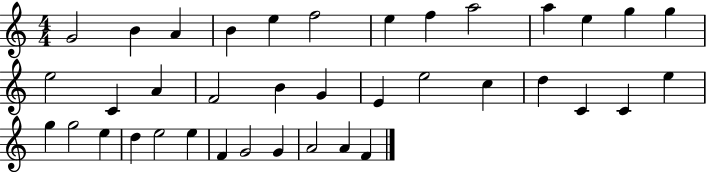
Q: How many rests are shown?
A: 0